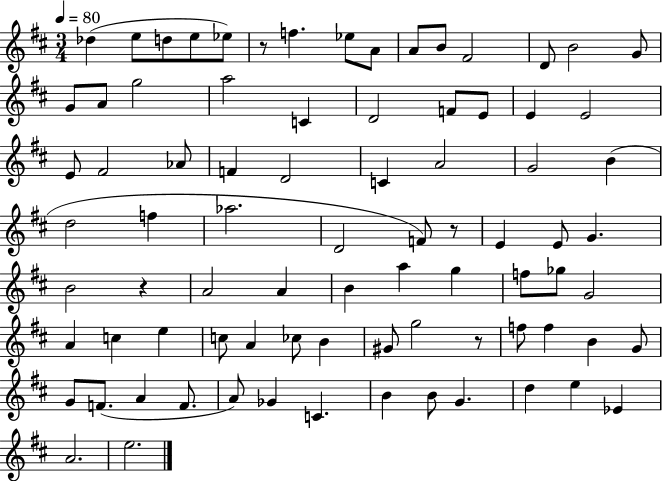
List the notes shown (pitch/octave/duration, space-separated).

Db5/q E5/e D5/e E5/e Eb5/e R/e F5/q. Eb5/e A4/e A4/e B4/e F#4/h D4/e B4/h G4/e G4/e A4/e G5/h A5/h C4/q D4/h F4/e E4/e E4/q E4/h E4/e F#4/h Ab4/e F4/q D4/h C4/q A4/h G4/h B4/q D5/h F5/q Ab5/h. D4/h F4/e R/e E4/q E4/e G4/q. B4/h R/q A4/h A4/q B4/q A5/q G5/q F5/e Gb5/e G4/h A4/q C5/q E5/q C5/e A4/q Cb5/e B4/q G#4/e G5/h R/e F5/e F5/q B4/q G4/e G4/e F4/e. A4/q F4/e. A4/e Gb4/q C4/q. B4/q B4/e G4/q. D5/q E5/q Eb4/q A4/h. E5/h.